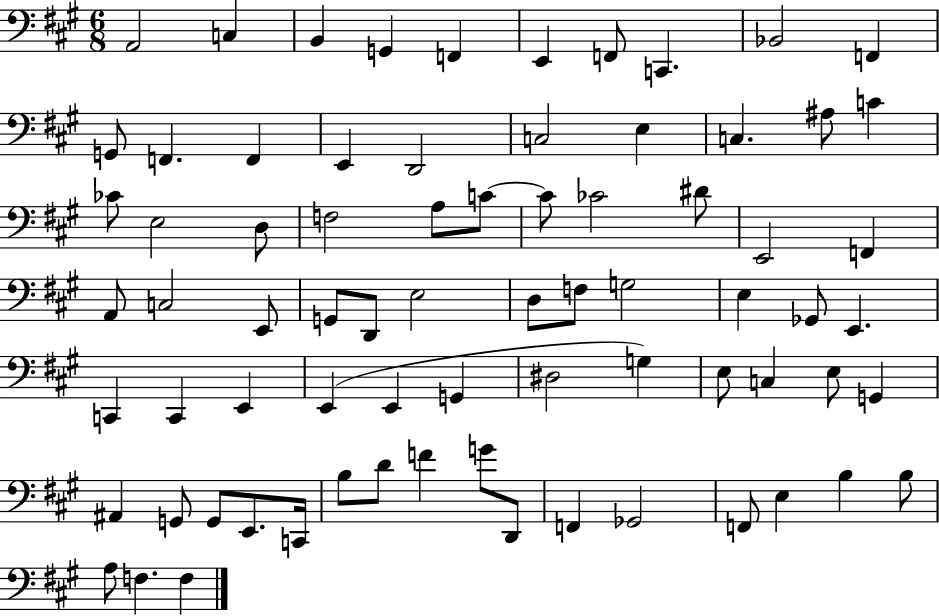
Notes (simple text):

A2/h C3/q B2/q G2/q F2/q E2/q F2/e C2/q. Bb2/h F2/q G2/e F2/q. F2/q E2/q D2/h C3/h E3/q C3/q. A#3/e C4/q Cb4/e E3/h D3/e F3/h A3/e C4/e C4/e Cb4/h D#4/e E2/h F2/q A2/e C3/h E2/e G2/e D2/e E3/h D3/e F3/e G3/h E3/q Gb2/e E2/q. C2/q C2/q E2/q E2/q E2/q G2/q D#3/h G3/q E3/e C3/q E3/e G2/q A#2/q G2/e G2/e E2/e. C2/s B3/e D4/e F4/q G4/e D2/e F2/q Gb2/h F2/e E3/q B3/q B3/e A3/e F3/q. F3/q